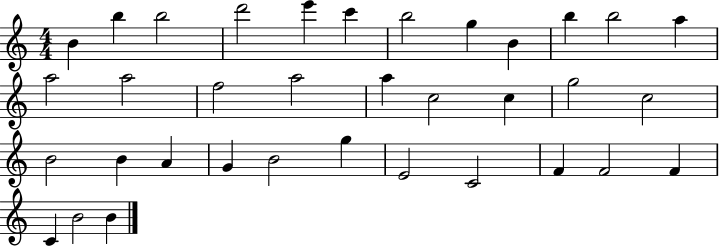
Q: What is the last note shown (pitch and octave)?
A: B4